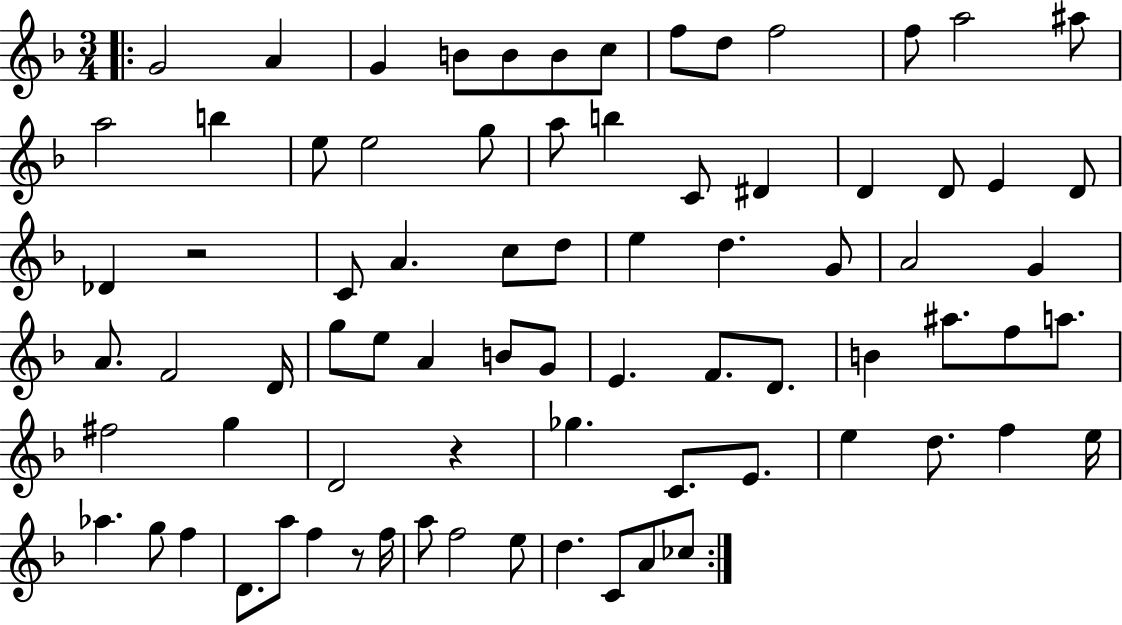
{
  \clef treble
  \numericTimeSignature
  \time 3/4
  \key f \major
  \repeat volta 2 { \bar ".|:" g'2 a'4 | g'4 b'8 b'8 b'8 c''8 | f''8 d''8 f''2 | f''8 a''2 ais''8 | \break a''2 b''4 | e''8 e''2 g''8 | a''8 b''4 c'8 dis'4 | d'4 d'8 e'4 d'8 | \break des'4 r2 | c'8 a'4. c''8 d''8 | e''4 d''4. g'8 | a'2 g'4 | \break a'8. f'2 d'16 | g''8 e''8 a'4 b'8 g'8 | e'4. f'8. d'8. | b'4 ais''8. f''8 a''8. | \break fis''2 g''4 | d'2 r4 | ges''4. c'8. e'8. | e''4 d''8. f''4 e''16 | \break aes''4. g''8 f''4 | d'8. a''8 f''4 r8 f''16 | a''8 f''2 e''8 | d''4. c'8 a'8 ces''8 | \break }
}